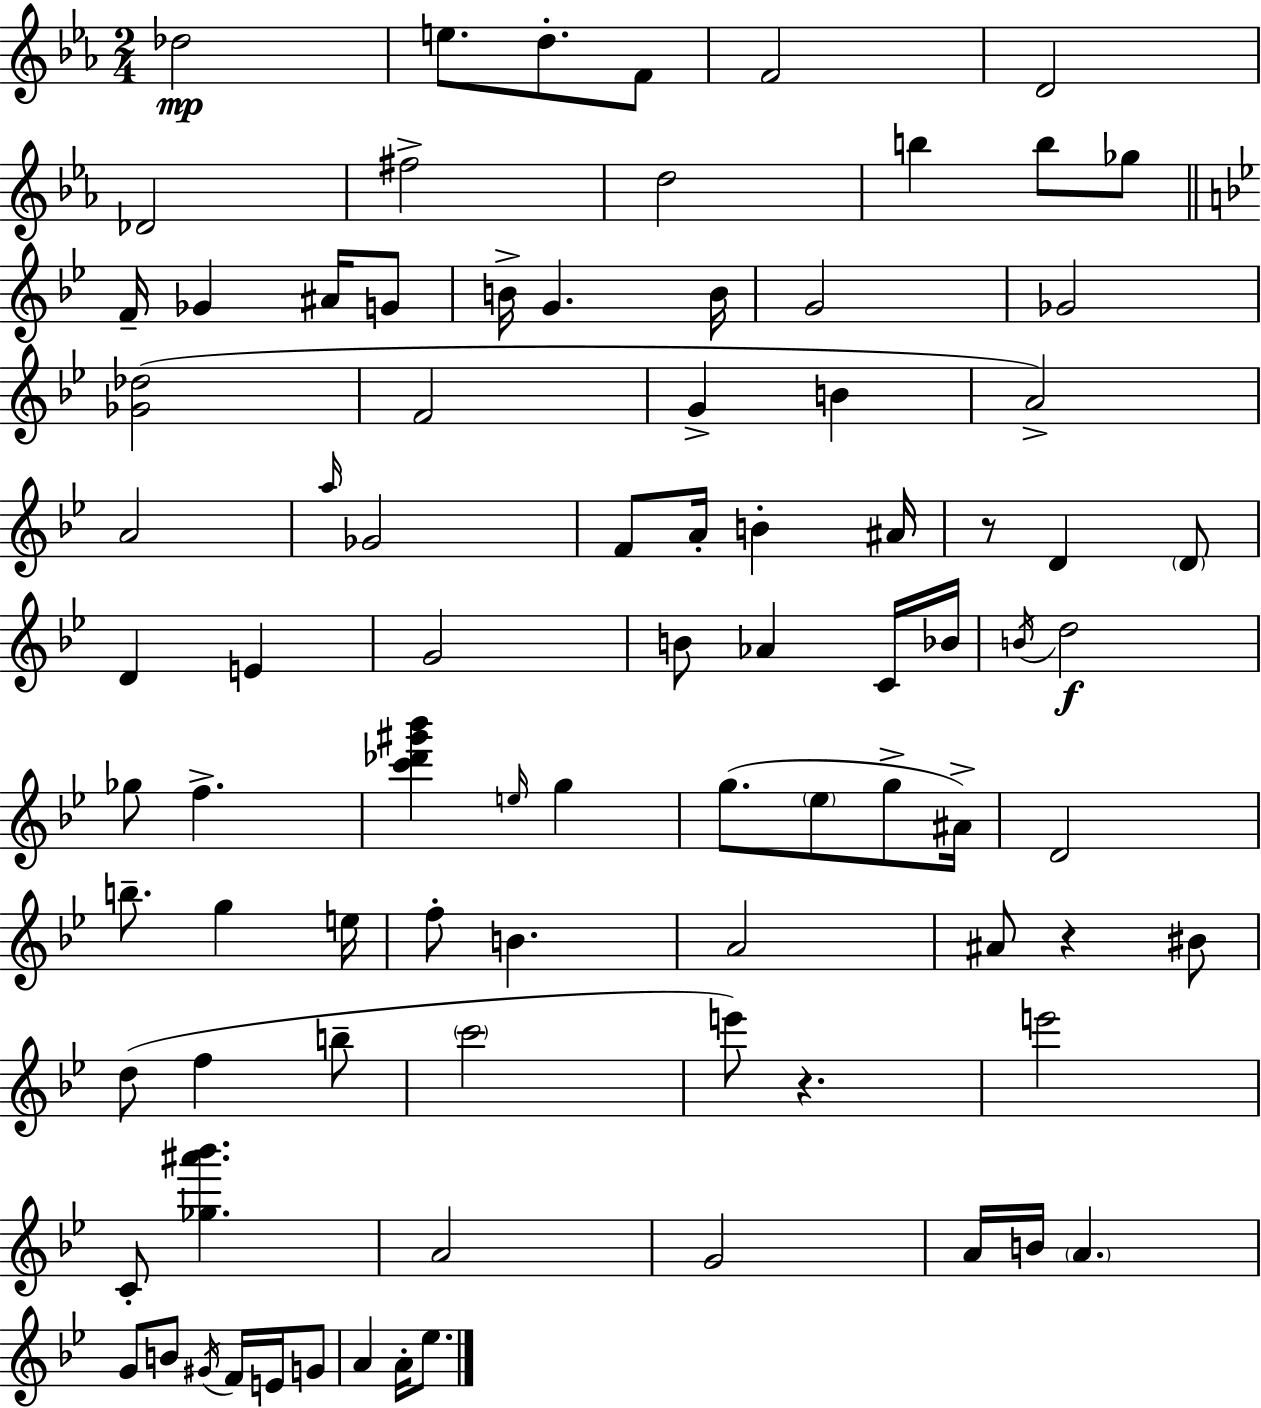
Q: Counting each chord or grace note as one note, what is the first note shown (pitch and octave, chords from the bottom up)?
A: Db5